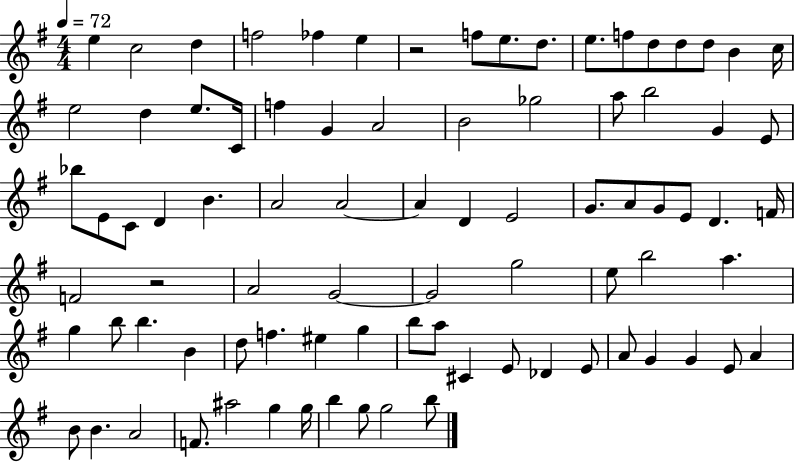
E5/q C5/h D5/q F5/h Fb5/q E5/q R/h F5/e E5/e. D5/e. E5/e. F5/e D5/e D5/e D5/e B4/q C5/s E5/h D5/q E5/e. C4/s F5/q G4/q A4/h B4/h Gb5/h A5/e B5/h G4/q E4/e Bb5/e E4/e C4/e D4/q B4/q. A4/h A4/h A4/q D4/q E4/h G4/e. A4/e G4/e E4/e D4/q. F4/s F4/h R/h A4/h G4/h G4/h G5/h E5/e B5/h A5/q. G5/q B5/e B5/q. B4/q D5/e F5/q. E#5/q G5/q B5/e A5/e C#4/q E4/e Db4/q E4/e A4/e G4/q G4/q E4/e A4/q B4/e B4/q. A4/h F4/e. A#5/h G5/q G5/s B5/q G5/e G5/h B5/e